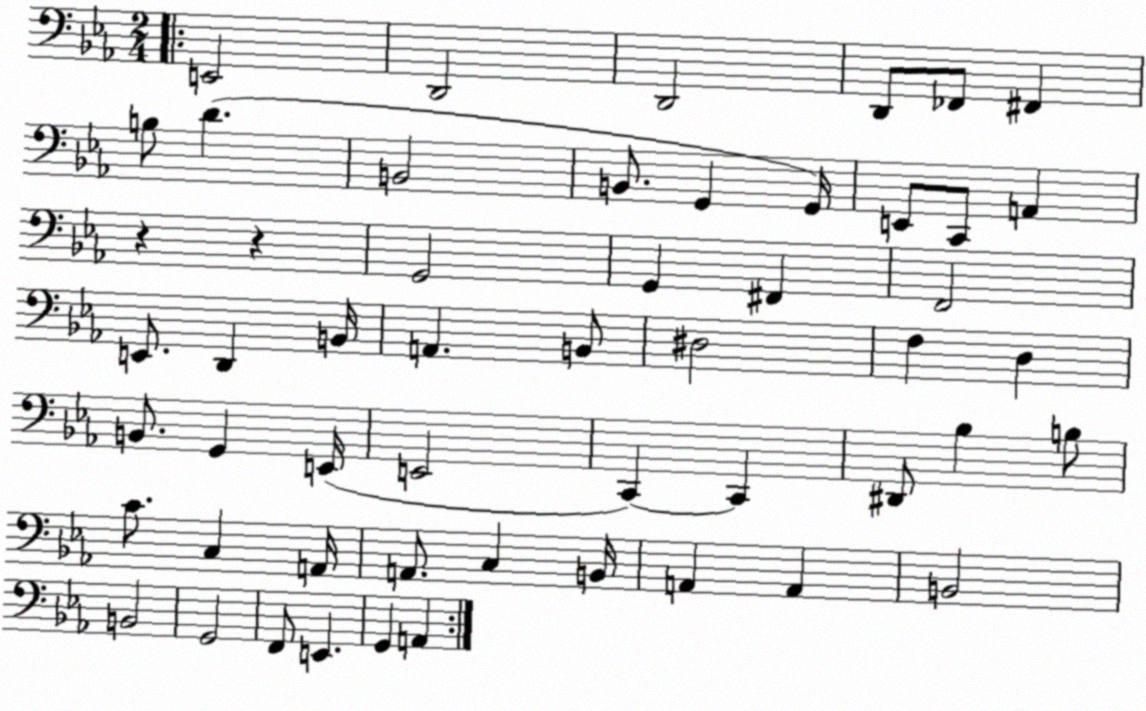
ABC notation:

X:1
T:
M:2/4
L:1/8
K:Eb clef=bass
|: =E,,4 | D,,4 | D,,4 | D,, _F,, ^F,,2 |
=B, (D3 | =B,,4 | =B,,3/2 G,,2 G,,/2) | =E,, C,, =A,,2 |
z2 z2 | G,,4 | G,,2 ^F,,2 | F,,4 |
=E,,3/2 D,,2 =B,,/2 | =A,,3 =B,, | ^D,4 | F,2 D,2 |
=B,,3/2 G,,2 (=E,,/2 | =E,,4 | C,,2-) C,,2 | ^D,, B,2 =B, |
C3/2 C,2 =A,,/2 | =A,,3/2 C,2 =B,,/2 | =A,,2 =A,,2 | =B,,4 |
=B,,4 | G,,4 | F,, =E,,3 | G,,2 =A,,2 :|